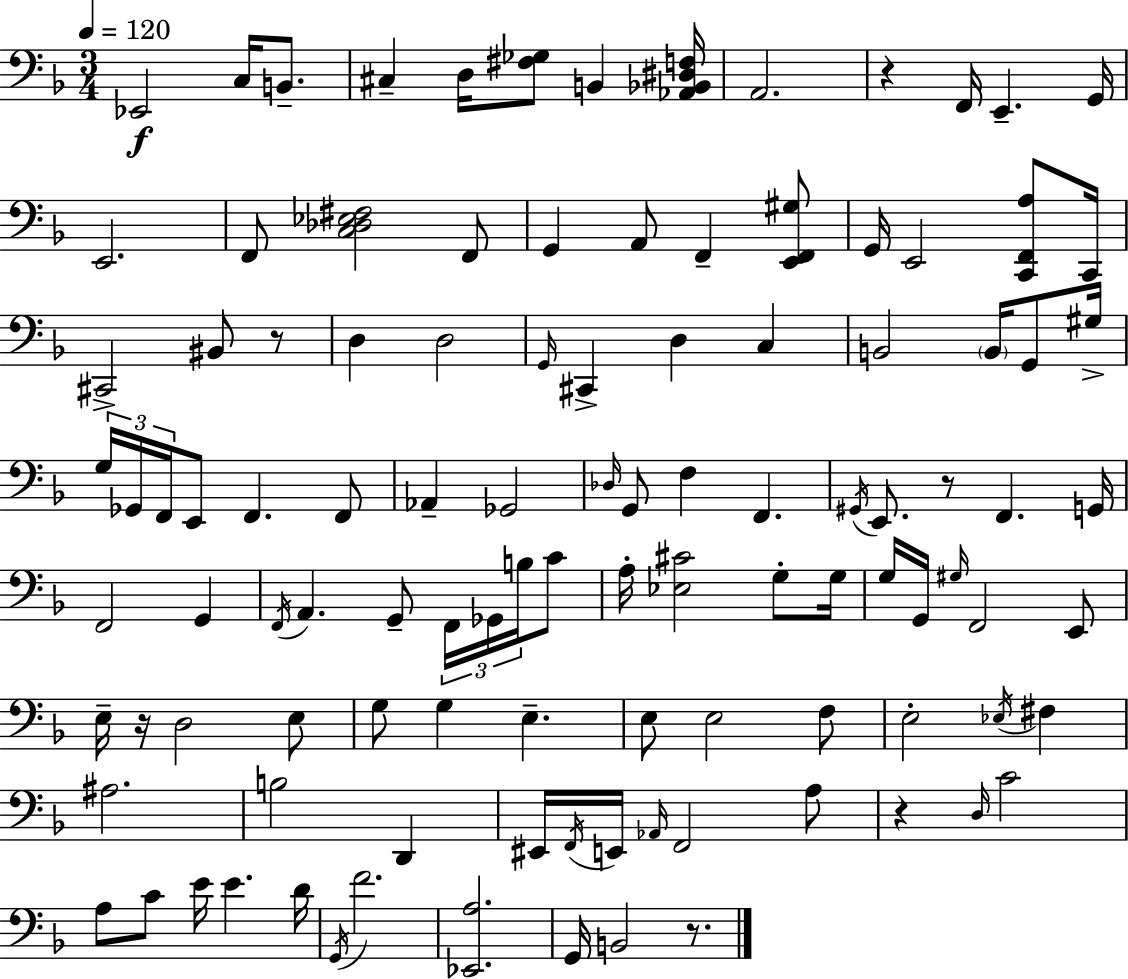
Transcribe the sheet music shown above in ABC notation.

X:1
T:
M:3/4
L:1/8
Q:1/4=120
K:F clef=bass
!f!_E,,4 C,/2 !tenuto!=B,,3/2 | !tenuto!^C,2 D,/2 [^F,_G,] =B,,2 [_A,,_B,,^D,=F,]/2 | A,,6 | z2 F,,/2 !tenuto!E,,3 G,,/2 |
E,,6 | F,, [C,_D,_E,^F,]4 =F,, | G,,2 A,, !tenuto!F,,2 [E,,F,,^G,] | G,,/2 E,,4 [C,,F,,A,] C,,/2 |
!accent!^C,,4 ^B,, z | D,2 D,4 | {G,,/2} !accent!^C,,2 D,2 =C,2 | =B,,4 =B,,/2 G,, !accent!^G,/2 |
(3G,/2 _G,,/2 F,,/2 E,, F,,3 F,, | !tenuto!_A,,2 _G,,4 | {_D,/2} G,, F,2 F,,3 | {/^G,,/2} E,,3/2 z F,,3 =G,,/2 |
F,,4 G,,2 | {/F,,/2} A,,3 !tenuto!G,, (3F,,/2 _G,,/2 =B,/2 C | .A,/2 [_E,^C]4 .G, G,/2 | G,/2 G,,/2 {^G,/2} F,,4 E,, |
!tenuto!E,/2 z/2 D,4 E, | G, G,2 !tenuto!E,3 | E, E,4 F, | .E,4 {/_E,/2} ^F,2 |
^A,6 | =B,4 D,,2 | ^E,,/2 {/F,,/2} =E,,/2 {_A,,/2} F,,4 =A, | z2 {D,/2} C4 |
A, C E/2 E3 D/2 | {/G,,/2} F6 | [_E,,A,]6 | G,,/2 =B,,4 z3/2 |]